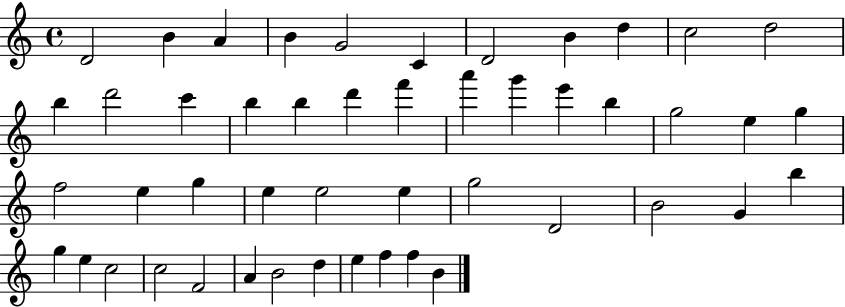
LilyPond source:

{
  \clef treble
  \time 4/4
  \defaultTimeSignature
  \key c \major
  d'2 b'4 a'4 | b'4 g'2 c'4 | d'2 b'4 d''4 | c''2 d''2 | \break b''4 d'''2 c'''4 | b''4 b''4 d'''4 f'''4 | a'''4 g'''4 e'''4 b''4 | g''2 e''4 g''4 | \break f''2 e''4 g''4 | e''4 e''2 e''4 | g''2 d'2 | b'2 g'4 b''4 | \break g''4 e''4 c''2 | c''2 f'2 | a'4 b'2 d''4 | e''4 f''4 f''4 b'4 | \break \bar "|."
}